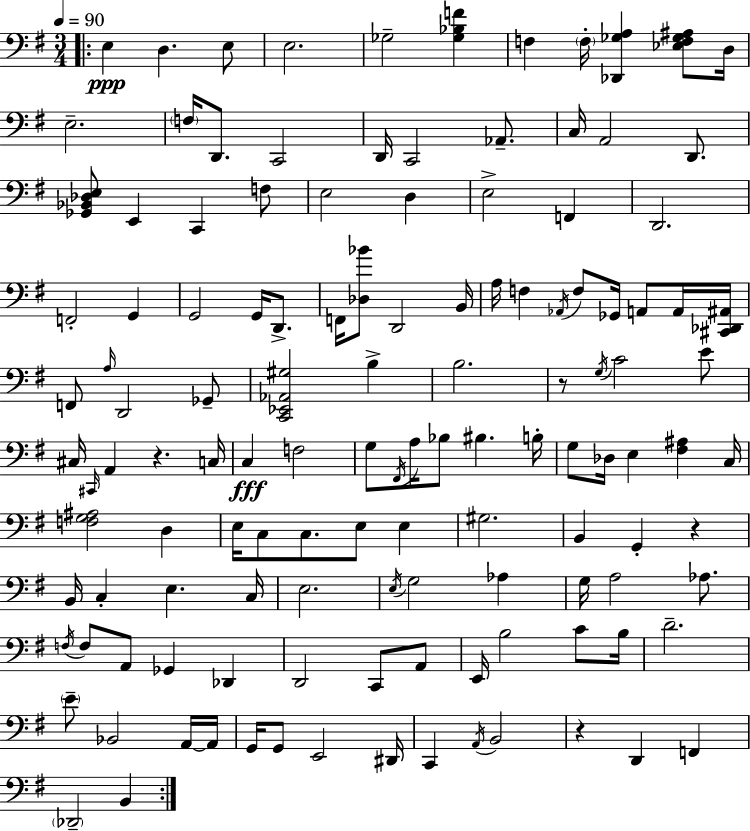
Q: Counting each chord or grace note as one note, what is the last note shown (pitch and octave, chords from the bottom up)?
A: B2